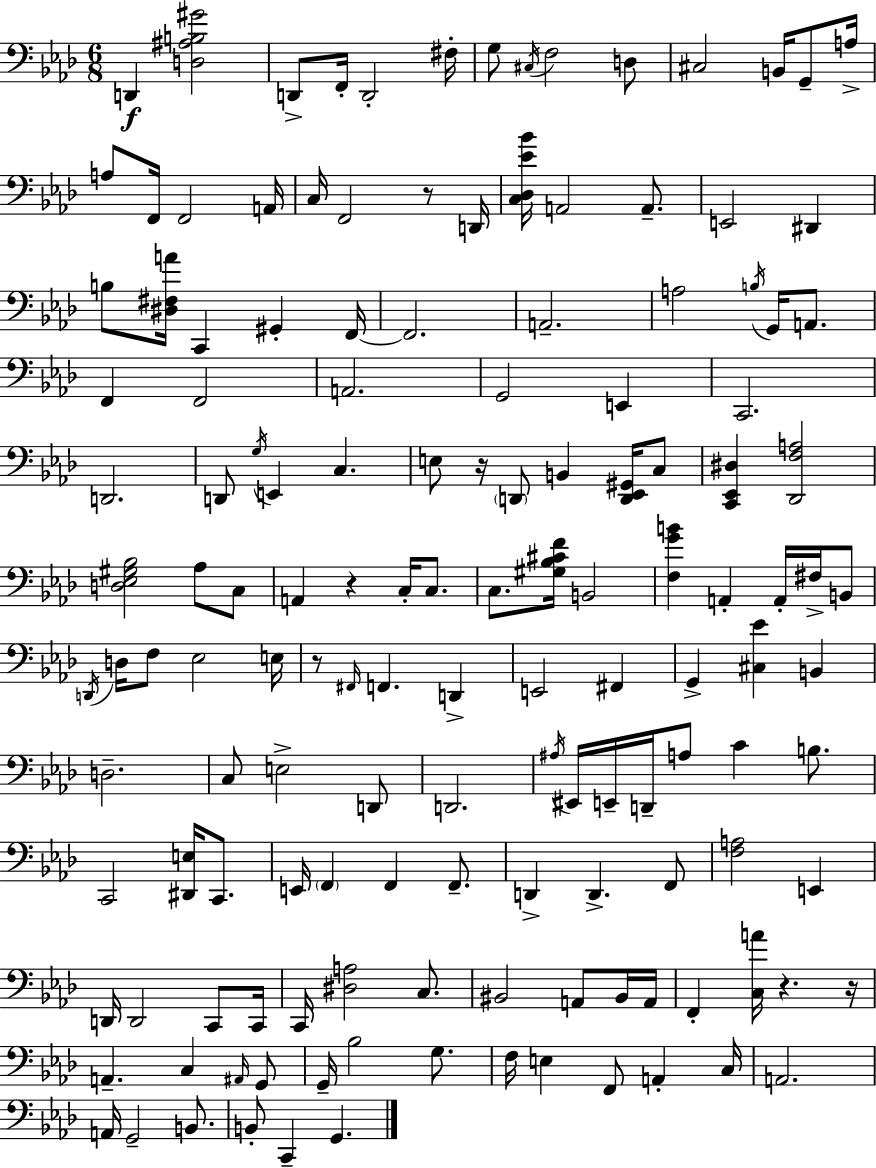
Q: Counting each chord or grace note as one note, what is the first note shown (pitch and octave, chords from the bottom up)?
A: D2